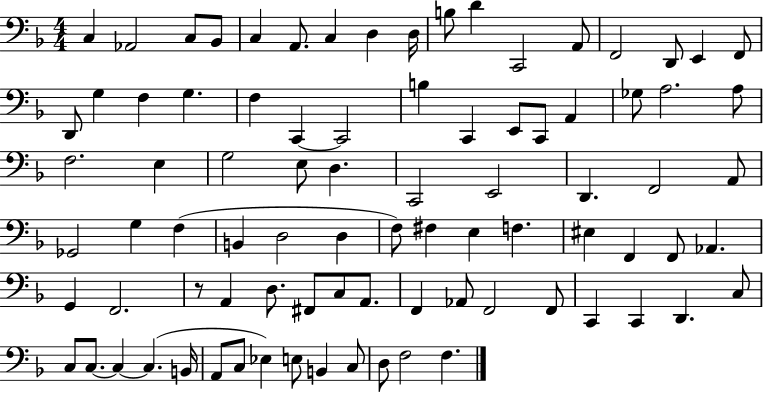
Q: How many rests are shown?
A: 1